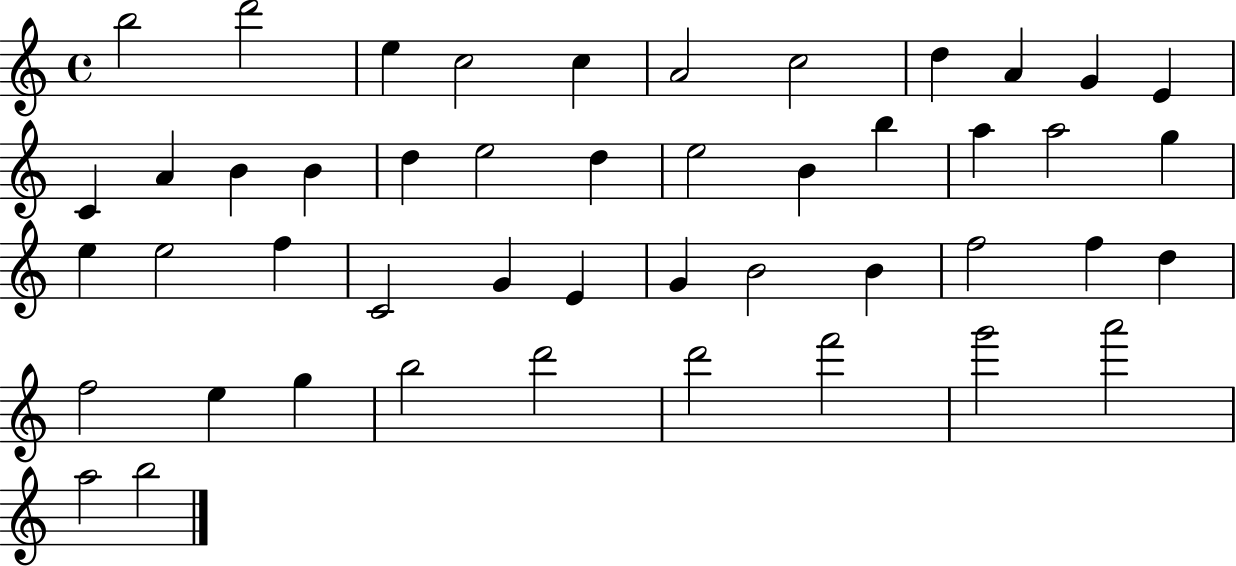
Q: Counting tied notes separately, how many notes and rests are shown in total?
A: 47